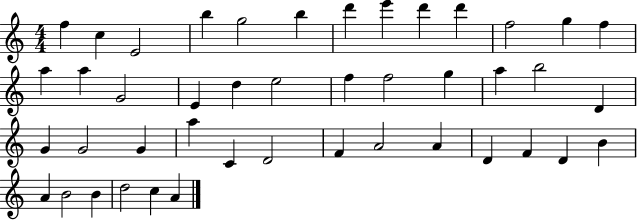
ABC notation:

X:1
T:
M:4/4
L:1/8
K:C
f2 c2 E4 | b2 g4 b2 | d'2 e'2 d'2 d'2 | f4 g2 f2 |
a2 a2 G4 | E2 d2 e4 | f2 f4 g2 | a2 b4 D2 |
G2 G4 G2 | a2 C2 D4 | F2 A4 A2 | D2 F2 D2 B2 |
A2 B4 B2 | d4 c2 A2 |]